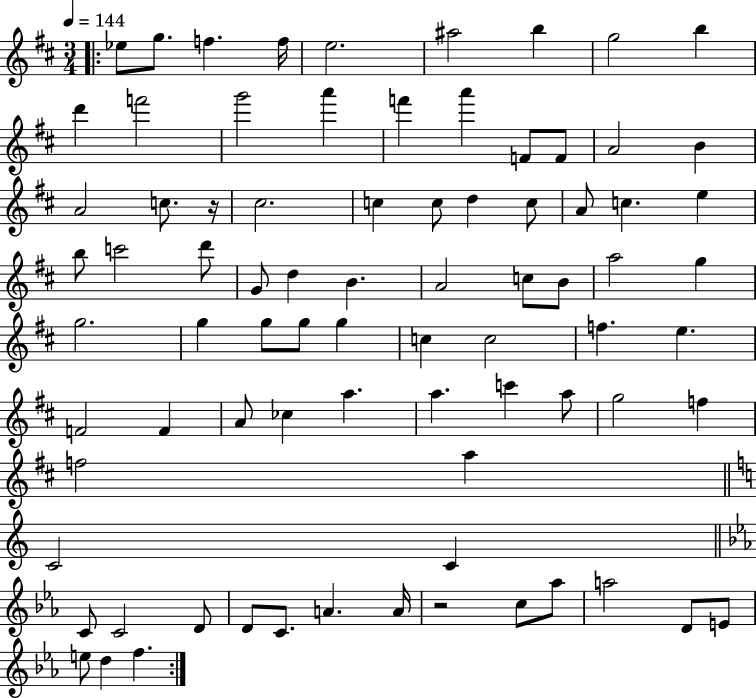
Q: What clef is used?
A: treble